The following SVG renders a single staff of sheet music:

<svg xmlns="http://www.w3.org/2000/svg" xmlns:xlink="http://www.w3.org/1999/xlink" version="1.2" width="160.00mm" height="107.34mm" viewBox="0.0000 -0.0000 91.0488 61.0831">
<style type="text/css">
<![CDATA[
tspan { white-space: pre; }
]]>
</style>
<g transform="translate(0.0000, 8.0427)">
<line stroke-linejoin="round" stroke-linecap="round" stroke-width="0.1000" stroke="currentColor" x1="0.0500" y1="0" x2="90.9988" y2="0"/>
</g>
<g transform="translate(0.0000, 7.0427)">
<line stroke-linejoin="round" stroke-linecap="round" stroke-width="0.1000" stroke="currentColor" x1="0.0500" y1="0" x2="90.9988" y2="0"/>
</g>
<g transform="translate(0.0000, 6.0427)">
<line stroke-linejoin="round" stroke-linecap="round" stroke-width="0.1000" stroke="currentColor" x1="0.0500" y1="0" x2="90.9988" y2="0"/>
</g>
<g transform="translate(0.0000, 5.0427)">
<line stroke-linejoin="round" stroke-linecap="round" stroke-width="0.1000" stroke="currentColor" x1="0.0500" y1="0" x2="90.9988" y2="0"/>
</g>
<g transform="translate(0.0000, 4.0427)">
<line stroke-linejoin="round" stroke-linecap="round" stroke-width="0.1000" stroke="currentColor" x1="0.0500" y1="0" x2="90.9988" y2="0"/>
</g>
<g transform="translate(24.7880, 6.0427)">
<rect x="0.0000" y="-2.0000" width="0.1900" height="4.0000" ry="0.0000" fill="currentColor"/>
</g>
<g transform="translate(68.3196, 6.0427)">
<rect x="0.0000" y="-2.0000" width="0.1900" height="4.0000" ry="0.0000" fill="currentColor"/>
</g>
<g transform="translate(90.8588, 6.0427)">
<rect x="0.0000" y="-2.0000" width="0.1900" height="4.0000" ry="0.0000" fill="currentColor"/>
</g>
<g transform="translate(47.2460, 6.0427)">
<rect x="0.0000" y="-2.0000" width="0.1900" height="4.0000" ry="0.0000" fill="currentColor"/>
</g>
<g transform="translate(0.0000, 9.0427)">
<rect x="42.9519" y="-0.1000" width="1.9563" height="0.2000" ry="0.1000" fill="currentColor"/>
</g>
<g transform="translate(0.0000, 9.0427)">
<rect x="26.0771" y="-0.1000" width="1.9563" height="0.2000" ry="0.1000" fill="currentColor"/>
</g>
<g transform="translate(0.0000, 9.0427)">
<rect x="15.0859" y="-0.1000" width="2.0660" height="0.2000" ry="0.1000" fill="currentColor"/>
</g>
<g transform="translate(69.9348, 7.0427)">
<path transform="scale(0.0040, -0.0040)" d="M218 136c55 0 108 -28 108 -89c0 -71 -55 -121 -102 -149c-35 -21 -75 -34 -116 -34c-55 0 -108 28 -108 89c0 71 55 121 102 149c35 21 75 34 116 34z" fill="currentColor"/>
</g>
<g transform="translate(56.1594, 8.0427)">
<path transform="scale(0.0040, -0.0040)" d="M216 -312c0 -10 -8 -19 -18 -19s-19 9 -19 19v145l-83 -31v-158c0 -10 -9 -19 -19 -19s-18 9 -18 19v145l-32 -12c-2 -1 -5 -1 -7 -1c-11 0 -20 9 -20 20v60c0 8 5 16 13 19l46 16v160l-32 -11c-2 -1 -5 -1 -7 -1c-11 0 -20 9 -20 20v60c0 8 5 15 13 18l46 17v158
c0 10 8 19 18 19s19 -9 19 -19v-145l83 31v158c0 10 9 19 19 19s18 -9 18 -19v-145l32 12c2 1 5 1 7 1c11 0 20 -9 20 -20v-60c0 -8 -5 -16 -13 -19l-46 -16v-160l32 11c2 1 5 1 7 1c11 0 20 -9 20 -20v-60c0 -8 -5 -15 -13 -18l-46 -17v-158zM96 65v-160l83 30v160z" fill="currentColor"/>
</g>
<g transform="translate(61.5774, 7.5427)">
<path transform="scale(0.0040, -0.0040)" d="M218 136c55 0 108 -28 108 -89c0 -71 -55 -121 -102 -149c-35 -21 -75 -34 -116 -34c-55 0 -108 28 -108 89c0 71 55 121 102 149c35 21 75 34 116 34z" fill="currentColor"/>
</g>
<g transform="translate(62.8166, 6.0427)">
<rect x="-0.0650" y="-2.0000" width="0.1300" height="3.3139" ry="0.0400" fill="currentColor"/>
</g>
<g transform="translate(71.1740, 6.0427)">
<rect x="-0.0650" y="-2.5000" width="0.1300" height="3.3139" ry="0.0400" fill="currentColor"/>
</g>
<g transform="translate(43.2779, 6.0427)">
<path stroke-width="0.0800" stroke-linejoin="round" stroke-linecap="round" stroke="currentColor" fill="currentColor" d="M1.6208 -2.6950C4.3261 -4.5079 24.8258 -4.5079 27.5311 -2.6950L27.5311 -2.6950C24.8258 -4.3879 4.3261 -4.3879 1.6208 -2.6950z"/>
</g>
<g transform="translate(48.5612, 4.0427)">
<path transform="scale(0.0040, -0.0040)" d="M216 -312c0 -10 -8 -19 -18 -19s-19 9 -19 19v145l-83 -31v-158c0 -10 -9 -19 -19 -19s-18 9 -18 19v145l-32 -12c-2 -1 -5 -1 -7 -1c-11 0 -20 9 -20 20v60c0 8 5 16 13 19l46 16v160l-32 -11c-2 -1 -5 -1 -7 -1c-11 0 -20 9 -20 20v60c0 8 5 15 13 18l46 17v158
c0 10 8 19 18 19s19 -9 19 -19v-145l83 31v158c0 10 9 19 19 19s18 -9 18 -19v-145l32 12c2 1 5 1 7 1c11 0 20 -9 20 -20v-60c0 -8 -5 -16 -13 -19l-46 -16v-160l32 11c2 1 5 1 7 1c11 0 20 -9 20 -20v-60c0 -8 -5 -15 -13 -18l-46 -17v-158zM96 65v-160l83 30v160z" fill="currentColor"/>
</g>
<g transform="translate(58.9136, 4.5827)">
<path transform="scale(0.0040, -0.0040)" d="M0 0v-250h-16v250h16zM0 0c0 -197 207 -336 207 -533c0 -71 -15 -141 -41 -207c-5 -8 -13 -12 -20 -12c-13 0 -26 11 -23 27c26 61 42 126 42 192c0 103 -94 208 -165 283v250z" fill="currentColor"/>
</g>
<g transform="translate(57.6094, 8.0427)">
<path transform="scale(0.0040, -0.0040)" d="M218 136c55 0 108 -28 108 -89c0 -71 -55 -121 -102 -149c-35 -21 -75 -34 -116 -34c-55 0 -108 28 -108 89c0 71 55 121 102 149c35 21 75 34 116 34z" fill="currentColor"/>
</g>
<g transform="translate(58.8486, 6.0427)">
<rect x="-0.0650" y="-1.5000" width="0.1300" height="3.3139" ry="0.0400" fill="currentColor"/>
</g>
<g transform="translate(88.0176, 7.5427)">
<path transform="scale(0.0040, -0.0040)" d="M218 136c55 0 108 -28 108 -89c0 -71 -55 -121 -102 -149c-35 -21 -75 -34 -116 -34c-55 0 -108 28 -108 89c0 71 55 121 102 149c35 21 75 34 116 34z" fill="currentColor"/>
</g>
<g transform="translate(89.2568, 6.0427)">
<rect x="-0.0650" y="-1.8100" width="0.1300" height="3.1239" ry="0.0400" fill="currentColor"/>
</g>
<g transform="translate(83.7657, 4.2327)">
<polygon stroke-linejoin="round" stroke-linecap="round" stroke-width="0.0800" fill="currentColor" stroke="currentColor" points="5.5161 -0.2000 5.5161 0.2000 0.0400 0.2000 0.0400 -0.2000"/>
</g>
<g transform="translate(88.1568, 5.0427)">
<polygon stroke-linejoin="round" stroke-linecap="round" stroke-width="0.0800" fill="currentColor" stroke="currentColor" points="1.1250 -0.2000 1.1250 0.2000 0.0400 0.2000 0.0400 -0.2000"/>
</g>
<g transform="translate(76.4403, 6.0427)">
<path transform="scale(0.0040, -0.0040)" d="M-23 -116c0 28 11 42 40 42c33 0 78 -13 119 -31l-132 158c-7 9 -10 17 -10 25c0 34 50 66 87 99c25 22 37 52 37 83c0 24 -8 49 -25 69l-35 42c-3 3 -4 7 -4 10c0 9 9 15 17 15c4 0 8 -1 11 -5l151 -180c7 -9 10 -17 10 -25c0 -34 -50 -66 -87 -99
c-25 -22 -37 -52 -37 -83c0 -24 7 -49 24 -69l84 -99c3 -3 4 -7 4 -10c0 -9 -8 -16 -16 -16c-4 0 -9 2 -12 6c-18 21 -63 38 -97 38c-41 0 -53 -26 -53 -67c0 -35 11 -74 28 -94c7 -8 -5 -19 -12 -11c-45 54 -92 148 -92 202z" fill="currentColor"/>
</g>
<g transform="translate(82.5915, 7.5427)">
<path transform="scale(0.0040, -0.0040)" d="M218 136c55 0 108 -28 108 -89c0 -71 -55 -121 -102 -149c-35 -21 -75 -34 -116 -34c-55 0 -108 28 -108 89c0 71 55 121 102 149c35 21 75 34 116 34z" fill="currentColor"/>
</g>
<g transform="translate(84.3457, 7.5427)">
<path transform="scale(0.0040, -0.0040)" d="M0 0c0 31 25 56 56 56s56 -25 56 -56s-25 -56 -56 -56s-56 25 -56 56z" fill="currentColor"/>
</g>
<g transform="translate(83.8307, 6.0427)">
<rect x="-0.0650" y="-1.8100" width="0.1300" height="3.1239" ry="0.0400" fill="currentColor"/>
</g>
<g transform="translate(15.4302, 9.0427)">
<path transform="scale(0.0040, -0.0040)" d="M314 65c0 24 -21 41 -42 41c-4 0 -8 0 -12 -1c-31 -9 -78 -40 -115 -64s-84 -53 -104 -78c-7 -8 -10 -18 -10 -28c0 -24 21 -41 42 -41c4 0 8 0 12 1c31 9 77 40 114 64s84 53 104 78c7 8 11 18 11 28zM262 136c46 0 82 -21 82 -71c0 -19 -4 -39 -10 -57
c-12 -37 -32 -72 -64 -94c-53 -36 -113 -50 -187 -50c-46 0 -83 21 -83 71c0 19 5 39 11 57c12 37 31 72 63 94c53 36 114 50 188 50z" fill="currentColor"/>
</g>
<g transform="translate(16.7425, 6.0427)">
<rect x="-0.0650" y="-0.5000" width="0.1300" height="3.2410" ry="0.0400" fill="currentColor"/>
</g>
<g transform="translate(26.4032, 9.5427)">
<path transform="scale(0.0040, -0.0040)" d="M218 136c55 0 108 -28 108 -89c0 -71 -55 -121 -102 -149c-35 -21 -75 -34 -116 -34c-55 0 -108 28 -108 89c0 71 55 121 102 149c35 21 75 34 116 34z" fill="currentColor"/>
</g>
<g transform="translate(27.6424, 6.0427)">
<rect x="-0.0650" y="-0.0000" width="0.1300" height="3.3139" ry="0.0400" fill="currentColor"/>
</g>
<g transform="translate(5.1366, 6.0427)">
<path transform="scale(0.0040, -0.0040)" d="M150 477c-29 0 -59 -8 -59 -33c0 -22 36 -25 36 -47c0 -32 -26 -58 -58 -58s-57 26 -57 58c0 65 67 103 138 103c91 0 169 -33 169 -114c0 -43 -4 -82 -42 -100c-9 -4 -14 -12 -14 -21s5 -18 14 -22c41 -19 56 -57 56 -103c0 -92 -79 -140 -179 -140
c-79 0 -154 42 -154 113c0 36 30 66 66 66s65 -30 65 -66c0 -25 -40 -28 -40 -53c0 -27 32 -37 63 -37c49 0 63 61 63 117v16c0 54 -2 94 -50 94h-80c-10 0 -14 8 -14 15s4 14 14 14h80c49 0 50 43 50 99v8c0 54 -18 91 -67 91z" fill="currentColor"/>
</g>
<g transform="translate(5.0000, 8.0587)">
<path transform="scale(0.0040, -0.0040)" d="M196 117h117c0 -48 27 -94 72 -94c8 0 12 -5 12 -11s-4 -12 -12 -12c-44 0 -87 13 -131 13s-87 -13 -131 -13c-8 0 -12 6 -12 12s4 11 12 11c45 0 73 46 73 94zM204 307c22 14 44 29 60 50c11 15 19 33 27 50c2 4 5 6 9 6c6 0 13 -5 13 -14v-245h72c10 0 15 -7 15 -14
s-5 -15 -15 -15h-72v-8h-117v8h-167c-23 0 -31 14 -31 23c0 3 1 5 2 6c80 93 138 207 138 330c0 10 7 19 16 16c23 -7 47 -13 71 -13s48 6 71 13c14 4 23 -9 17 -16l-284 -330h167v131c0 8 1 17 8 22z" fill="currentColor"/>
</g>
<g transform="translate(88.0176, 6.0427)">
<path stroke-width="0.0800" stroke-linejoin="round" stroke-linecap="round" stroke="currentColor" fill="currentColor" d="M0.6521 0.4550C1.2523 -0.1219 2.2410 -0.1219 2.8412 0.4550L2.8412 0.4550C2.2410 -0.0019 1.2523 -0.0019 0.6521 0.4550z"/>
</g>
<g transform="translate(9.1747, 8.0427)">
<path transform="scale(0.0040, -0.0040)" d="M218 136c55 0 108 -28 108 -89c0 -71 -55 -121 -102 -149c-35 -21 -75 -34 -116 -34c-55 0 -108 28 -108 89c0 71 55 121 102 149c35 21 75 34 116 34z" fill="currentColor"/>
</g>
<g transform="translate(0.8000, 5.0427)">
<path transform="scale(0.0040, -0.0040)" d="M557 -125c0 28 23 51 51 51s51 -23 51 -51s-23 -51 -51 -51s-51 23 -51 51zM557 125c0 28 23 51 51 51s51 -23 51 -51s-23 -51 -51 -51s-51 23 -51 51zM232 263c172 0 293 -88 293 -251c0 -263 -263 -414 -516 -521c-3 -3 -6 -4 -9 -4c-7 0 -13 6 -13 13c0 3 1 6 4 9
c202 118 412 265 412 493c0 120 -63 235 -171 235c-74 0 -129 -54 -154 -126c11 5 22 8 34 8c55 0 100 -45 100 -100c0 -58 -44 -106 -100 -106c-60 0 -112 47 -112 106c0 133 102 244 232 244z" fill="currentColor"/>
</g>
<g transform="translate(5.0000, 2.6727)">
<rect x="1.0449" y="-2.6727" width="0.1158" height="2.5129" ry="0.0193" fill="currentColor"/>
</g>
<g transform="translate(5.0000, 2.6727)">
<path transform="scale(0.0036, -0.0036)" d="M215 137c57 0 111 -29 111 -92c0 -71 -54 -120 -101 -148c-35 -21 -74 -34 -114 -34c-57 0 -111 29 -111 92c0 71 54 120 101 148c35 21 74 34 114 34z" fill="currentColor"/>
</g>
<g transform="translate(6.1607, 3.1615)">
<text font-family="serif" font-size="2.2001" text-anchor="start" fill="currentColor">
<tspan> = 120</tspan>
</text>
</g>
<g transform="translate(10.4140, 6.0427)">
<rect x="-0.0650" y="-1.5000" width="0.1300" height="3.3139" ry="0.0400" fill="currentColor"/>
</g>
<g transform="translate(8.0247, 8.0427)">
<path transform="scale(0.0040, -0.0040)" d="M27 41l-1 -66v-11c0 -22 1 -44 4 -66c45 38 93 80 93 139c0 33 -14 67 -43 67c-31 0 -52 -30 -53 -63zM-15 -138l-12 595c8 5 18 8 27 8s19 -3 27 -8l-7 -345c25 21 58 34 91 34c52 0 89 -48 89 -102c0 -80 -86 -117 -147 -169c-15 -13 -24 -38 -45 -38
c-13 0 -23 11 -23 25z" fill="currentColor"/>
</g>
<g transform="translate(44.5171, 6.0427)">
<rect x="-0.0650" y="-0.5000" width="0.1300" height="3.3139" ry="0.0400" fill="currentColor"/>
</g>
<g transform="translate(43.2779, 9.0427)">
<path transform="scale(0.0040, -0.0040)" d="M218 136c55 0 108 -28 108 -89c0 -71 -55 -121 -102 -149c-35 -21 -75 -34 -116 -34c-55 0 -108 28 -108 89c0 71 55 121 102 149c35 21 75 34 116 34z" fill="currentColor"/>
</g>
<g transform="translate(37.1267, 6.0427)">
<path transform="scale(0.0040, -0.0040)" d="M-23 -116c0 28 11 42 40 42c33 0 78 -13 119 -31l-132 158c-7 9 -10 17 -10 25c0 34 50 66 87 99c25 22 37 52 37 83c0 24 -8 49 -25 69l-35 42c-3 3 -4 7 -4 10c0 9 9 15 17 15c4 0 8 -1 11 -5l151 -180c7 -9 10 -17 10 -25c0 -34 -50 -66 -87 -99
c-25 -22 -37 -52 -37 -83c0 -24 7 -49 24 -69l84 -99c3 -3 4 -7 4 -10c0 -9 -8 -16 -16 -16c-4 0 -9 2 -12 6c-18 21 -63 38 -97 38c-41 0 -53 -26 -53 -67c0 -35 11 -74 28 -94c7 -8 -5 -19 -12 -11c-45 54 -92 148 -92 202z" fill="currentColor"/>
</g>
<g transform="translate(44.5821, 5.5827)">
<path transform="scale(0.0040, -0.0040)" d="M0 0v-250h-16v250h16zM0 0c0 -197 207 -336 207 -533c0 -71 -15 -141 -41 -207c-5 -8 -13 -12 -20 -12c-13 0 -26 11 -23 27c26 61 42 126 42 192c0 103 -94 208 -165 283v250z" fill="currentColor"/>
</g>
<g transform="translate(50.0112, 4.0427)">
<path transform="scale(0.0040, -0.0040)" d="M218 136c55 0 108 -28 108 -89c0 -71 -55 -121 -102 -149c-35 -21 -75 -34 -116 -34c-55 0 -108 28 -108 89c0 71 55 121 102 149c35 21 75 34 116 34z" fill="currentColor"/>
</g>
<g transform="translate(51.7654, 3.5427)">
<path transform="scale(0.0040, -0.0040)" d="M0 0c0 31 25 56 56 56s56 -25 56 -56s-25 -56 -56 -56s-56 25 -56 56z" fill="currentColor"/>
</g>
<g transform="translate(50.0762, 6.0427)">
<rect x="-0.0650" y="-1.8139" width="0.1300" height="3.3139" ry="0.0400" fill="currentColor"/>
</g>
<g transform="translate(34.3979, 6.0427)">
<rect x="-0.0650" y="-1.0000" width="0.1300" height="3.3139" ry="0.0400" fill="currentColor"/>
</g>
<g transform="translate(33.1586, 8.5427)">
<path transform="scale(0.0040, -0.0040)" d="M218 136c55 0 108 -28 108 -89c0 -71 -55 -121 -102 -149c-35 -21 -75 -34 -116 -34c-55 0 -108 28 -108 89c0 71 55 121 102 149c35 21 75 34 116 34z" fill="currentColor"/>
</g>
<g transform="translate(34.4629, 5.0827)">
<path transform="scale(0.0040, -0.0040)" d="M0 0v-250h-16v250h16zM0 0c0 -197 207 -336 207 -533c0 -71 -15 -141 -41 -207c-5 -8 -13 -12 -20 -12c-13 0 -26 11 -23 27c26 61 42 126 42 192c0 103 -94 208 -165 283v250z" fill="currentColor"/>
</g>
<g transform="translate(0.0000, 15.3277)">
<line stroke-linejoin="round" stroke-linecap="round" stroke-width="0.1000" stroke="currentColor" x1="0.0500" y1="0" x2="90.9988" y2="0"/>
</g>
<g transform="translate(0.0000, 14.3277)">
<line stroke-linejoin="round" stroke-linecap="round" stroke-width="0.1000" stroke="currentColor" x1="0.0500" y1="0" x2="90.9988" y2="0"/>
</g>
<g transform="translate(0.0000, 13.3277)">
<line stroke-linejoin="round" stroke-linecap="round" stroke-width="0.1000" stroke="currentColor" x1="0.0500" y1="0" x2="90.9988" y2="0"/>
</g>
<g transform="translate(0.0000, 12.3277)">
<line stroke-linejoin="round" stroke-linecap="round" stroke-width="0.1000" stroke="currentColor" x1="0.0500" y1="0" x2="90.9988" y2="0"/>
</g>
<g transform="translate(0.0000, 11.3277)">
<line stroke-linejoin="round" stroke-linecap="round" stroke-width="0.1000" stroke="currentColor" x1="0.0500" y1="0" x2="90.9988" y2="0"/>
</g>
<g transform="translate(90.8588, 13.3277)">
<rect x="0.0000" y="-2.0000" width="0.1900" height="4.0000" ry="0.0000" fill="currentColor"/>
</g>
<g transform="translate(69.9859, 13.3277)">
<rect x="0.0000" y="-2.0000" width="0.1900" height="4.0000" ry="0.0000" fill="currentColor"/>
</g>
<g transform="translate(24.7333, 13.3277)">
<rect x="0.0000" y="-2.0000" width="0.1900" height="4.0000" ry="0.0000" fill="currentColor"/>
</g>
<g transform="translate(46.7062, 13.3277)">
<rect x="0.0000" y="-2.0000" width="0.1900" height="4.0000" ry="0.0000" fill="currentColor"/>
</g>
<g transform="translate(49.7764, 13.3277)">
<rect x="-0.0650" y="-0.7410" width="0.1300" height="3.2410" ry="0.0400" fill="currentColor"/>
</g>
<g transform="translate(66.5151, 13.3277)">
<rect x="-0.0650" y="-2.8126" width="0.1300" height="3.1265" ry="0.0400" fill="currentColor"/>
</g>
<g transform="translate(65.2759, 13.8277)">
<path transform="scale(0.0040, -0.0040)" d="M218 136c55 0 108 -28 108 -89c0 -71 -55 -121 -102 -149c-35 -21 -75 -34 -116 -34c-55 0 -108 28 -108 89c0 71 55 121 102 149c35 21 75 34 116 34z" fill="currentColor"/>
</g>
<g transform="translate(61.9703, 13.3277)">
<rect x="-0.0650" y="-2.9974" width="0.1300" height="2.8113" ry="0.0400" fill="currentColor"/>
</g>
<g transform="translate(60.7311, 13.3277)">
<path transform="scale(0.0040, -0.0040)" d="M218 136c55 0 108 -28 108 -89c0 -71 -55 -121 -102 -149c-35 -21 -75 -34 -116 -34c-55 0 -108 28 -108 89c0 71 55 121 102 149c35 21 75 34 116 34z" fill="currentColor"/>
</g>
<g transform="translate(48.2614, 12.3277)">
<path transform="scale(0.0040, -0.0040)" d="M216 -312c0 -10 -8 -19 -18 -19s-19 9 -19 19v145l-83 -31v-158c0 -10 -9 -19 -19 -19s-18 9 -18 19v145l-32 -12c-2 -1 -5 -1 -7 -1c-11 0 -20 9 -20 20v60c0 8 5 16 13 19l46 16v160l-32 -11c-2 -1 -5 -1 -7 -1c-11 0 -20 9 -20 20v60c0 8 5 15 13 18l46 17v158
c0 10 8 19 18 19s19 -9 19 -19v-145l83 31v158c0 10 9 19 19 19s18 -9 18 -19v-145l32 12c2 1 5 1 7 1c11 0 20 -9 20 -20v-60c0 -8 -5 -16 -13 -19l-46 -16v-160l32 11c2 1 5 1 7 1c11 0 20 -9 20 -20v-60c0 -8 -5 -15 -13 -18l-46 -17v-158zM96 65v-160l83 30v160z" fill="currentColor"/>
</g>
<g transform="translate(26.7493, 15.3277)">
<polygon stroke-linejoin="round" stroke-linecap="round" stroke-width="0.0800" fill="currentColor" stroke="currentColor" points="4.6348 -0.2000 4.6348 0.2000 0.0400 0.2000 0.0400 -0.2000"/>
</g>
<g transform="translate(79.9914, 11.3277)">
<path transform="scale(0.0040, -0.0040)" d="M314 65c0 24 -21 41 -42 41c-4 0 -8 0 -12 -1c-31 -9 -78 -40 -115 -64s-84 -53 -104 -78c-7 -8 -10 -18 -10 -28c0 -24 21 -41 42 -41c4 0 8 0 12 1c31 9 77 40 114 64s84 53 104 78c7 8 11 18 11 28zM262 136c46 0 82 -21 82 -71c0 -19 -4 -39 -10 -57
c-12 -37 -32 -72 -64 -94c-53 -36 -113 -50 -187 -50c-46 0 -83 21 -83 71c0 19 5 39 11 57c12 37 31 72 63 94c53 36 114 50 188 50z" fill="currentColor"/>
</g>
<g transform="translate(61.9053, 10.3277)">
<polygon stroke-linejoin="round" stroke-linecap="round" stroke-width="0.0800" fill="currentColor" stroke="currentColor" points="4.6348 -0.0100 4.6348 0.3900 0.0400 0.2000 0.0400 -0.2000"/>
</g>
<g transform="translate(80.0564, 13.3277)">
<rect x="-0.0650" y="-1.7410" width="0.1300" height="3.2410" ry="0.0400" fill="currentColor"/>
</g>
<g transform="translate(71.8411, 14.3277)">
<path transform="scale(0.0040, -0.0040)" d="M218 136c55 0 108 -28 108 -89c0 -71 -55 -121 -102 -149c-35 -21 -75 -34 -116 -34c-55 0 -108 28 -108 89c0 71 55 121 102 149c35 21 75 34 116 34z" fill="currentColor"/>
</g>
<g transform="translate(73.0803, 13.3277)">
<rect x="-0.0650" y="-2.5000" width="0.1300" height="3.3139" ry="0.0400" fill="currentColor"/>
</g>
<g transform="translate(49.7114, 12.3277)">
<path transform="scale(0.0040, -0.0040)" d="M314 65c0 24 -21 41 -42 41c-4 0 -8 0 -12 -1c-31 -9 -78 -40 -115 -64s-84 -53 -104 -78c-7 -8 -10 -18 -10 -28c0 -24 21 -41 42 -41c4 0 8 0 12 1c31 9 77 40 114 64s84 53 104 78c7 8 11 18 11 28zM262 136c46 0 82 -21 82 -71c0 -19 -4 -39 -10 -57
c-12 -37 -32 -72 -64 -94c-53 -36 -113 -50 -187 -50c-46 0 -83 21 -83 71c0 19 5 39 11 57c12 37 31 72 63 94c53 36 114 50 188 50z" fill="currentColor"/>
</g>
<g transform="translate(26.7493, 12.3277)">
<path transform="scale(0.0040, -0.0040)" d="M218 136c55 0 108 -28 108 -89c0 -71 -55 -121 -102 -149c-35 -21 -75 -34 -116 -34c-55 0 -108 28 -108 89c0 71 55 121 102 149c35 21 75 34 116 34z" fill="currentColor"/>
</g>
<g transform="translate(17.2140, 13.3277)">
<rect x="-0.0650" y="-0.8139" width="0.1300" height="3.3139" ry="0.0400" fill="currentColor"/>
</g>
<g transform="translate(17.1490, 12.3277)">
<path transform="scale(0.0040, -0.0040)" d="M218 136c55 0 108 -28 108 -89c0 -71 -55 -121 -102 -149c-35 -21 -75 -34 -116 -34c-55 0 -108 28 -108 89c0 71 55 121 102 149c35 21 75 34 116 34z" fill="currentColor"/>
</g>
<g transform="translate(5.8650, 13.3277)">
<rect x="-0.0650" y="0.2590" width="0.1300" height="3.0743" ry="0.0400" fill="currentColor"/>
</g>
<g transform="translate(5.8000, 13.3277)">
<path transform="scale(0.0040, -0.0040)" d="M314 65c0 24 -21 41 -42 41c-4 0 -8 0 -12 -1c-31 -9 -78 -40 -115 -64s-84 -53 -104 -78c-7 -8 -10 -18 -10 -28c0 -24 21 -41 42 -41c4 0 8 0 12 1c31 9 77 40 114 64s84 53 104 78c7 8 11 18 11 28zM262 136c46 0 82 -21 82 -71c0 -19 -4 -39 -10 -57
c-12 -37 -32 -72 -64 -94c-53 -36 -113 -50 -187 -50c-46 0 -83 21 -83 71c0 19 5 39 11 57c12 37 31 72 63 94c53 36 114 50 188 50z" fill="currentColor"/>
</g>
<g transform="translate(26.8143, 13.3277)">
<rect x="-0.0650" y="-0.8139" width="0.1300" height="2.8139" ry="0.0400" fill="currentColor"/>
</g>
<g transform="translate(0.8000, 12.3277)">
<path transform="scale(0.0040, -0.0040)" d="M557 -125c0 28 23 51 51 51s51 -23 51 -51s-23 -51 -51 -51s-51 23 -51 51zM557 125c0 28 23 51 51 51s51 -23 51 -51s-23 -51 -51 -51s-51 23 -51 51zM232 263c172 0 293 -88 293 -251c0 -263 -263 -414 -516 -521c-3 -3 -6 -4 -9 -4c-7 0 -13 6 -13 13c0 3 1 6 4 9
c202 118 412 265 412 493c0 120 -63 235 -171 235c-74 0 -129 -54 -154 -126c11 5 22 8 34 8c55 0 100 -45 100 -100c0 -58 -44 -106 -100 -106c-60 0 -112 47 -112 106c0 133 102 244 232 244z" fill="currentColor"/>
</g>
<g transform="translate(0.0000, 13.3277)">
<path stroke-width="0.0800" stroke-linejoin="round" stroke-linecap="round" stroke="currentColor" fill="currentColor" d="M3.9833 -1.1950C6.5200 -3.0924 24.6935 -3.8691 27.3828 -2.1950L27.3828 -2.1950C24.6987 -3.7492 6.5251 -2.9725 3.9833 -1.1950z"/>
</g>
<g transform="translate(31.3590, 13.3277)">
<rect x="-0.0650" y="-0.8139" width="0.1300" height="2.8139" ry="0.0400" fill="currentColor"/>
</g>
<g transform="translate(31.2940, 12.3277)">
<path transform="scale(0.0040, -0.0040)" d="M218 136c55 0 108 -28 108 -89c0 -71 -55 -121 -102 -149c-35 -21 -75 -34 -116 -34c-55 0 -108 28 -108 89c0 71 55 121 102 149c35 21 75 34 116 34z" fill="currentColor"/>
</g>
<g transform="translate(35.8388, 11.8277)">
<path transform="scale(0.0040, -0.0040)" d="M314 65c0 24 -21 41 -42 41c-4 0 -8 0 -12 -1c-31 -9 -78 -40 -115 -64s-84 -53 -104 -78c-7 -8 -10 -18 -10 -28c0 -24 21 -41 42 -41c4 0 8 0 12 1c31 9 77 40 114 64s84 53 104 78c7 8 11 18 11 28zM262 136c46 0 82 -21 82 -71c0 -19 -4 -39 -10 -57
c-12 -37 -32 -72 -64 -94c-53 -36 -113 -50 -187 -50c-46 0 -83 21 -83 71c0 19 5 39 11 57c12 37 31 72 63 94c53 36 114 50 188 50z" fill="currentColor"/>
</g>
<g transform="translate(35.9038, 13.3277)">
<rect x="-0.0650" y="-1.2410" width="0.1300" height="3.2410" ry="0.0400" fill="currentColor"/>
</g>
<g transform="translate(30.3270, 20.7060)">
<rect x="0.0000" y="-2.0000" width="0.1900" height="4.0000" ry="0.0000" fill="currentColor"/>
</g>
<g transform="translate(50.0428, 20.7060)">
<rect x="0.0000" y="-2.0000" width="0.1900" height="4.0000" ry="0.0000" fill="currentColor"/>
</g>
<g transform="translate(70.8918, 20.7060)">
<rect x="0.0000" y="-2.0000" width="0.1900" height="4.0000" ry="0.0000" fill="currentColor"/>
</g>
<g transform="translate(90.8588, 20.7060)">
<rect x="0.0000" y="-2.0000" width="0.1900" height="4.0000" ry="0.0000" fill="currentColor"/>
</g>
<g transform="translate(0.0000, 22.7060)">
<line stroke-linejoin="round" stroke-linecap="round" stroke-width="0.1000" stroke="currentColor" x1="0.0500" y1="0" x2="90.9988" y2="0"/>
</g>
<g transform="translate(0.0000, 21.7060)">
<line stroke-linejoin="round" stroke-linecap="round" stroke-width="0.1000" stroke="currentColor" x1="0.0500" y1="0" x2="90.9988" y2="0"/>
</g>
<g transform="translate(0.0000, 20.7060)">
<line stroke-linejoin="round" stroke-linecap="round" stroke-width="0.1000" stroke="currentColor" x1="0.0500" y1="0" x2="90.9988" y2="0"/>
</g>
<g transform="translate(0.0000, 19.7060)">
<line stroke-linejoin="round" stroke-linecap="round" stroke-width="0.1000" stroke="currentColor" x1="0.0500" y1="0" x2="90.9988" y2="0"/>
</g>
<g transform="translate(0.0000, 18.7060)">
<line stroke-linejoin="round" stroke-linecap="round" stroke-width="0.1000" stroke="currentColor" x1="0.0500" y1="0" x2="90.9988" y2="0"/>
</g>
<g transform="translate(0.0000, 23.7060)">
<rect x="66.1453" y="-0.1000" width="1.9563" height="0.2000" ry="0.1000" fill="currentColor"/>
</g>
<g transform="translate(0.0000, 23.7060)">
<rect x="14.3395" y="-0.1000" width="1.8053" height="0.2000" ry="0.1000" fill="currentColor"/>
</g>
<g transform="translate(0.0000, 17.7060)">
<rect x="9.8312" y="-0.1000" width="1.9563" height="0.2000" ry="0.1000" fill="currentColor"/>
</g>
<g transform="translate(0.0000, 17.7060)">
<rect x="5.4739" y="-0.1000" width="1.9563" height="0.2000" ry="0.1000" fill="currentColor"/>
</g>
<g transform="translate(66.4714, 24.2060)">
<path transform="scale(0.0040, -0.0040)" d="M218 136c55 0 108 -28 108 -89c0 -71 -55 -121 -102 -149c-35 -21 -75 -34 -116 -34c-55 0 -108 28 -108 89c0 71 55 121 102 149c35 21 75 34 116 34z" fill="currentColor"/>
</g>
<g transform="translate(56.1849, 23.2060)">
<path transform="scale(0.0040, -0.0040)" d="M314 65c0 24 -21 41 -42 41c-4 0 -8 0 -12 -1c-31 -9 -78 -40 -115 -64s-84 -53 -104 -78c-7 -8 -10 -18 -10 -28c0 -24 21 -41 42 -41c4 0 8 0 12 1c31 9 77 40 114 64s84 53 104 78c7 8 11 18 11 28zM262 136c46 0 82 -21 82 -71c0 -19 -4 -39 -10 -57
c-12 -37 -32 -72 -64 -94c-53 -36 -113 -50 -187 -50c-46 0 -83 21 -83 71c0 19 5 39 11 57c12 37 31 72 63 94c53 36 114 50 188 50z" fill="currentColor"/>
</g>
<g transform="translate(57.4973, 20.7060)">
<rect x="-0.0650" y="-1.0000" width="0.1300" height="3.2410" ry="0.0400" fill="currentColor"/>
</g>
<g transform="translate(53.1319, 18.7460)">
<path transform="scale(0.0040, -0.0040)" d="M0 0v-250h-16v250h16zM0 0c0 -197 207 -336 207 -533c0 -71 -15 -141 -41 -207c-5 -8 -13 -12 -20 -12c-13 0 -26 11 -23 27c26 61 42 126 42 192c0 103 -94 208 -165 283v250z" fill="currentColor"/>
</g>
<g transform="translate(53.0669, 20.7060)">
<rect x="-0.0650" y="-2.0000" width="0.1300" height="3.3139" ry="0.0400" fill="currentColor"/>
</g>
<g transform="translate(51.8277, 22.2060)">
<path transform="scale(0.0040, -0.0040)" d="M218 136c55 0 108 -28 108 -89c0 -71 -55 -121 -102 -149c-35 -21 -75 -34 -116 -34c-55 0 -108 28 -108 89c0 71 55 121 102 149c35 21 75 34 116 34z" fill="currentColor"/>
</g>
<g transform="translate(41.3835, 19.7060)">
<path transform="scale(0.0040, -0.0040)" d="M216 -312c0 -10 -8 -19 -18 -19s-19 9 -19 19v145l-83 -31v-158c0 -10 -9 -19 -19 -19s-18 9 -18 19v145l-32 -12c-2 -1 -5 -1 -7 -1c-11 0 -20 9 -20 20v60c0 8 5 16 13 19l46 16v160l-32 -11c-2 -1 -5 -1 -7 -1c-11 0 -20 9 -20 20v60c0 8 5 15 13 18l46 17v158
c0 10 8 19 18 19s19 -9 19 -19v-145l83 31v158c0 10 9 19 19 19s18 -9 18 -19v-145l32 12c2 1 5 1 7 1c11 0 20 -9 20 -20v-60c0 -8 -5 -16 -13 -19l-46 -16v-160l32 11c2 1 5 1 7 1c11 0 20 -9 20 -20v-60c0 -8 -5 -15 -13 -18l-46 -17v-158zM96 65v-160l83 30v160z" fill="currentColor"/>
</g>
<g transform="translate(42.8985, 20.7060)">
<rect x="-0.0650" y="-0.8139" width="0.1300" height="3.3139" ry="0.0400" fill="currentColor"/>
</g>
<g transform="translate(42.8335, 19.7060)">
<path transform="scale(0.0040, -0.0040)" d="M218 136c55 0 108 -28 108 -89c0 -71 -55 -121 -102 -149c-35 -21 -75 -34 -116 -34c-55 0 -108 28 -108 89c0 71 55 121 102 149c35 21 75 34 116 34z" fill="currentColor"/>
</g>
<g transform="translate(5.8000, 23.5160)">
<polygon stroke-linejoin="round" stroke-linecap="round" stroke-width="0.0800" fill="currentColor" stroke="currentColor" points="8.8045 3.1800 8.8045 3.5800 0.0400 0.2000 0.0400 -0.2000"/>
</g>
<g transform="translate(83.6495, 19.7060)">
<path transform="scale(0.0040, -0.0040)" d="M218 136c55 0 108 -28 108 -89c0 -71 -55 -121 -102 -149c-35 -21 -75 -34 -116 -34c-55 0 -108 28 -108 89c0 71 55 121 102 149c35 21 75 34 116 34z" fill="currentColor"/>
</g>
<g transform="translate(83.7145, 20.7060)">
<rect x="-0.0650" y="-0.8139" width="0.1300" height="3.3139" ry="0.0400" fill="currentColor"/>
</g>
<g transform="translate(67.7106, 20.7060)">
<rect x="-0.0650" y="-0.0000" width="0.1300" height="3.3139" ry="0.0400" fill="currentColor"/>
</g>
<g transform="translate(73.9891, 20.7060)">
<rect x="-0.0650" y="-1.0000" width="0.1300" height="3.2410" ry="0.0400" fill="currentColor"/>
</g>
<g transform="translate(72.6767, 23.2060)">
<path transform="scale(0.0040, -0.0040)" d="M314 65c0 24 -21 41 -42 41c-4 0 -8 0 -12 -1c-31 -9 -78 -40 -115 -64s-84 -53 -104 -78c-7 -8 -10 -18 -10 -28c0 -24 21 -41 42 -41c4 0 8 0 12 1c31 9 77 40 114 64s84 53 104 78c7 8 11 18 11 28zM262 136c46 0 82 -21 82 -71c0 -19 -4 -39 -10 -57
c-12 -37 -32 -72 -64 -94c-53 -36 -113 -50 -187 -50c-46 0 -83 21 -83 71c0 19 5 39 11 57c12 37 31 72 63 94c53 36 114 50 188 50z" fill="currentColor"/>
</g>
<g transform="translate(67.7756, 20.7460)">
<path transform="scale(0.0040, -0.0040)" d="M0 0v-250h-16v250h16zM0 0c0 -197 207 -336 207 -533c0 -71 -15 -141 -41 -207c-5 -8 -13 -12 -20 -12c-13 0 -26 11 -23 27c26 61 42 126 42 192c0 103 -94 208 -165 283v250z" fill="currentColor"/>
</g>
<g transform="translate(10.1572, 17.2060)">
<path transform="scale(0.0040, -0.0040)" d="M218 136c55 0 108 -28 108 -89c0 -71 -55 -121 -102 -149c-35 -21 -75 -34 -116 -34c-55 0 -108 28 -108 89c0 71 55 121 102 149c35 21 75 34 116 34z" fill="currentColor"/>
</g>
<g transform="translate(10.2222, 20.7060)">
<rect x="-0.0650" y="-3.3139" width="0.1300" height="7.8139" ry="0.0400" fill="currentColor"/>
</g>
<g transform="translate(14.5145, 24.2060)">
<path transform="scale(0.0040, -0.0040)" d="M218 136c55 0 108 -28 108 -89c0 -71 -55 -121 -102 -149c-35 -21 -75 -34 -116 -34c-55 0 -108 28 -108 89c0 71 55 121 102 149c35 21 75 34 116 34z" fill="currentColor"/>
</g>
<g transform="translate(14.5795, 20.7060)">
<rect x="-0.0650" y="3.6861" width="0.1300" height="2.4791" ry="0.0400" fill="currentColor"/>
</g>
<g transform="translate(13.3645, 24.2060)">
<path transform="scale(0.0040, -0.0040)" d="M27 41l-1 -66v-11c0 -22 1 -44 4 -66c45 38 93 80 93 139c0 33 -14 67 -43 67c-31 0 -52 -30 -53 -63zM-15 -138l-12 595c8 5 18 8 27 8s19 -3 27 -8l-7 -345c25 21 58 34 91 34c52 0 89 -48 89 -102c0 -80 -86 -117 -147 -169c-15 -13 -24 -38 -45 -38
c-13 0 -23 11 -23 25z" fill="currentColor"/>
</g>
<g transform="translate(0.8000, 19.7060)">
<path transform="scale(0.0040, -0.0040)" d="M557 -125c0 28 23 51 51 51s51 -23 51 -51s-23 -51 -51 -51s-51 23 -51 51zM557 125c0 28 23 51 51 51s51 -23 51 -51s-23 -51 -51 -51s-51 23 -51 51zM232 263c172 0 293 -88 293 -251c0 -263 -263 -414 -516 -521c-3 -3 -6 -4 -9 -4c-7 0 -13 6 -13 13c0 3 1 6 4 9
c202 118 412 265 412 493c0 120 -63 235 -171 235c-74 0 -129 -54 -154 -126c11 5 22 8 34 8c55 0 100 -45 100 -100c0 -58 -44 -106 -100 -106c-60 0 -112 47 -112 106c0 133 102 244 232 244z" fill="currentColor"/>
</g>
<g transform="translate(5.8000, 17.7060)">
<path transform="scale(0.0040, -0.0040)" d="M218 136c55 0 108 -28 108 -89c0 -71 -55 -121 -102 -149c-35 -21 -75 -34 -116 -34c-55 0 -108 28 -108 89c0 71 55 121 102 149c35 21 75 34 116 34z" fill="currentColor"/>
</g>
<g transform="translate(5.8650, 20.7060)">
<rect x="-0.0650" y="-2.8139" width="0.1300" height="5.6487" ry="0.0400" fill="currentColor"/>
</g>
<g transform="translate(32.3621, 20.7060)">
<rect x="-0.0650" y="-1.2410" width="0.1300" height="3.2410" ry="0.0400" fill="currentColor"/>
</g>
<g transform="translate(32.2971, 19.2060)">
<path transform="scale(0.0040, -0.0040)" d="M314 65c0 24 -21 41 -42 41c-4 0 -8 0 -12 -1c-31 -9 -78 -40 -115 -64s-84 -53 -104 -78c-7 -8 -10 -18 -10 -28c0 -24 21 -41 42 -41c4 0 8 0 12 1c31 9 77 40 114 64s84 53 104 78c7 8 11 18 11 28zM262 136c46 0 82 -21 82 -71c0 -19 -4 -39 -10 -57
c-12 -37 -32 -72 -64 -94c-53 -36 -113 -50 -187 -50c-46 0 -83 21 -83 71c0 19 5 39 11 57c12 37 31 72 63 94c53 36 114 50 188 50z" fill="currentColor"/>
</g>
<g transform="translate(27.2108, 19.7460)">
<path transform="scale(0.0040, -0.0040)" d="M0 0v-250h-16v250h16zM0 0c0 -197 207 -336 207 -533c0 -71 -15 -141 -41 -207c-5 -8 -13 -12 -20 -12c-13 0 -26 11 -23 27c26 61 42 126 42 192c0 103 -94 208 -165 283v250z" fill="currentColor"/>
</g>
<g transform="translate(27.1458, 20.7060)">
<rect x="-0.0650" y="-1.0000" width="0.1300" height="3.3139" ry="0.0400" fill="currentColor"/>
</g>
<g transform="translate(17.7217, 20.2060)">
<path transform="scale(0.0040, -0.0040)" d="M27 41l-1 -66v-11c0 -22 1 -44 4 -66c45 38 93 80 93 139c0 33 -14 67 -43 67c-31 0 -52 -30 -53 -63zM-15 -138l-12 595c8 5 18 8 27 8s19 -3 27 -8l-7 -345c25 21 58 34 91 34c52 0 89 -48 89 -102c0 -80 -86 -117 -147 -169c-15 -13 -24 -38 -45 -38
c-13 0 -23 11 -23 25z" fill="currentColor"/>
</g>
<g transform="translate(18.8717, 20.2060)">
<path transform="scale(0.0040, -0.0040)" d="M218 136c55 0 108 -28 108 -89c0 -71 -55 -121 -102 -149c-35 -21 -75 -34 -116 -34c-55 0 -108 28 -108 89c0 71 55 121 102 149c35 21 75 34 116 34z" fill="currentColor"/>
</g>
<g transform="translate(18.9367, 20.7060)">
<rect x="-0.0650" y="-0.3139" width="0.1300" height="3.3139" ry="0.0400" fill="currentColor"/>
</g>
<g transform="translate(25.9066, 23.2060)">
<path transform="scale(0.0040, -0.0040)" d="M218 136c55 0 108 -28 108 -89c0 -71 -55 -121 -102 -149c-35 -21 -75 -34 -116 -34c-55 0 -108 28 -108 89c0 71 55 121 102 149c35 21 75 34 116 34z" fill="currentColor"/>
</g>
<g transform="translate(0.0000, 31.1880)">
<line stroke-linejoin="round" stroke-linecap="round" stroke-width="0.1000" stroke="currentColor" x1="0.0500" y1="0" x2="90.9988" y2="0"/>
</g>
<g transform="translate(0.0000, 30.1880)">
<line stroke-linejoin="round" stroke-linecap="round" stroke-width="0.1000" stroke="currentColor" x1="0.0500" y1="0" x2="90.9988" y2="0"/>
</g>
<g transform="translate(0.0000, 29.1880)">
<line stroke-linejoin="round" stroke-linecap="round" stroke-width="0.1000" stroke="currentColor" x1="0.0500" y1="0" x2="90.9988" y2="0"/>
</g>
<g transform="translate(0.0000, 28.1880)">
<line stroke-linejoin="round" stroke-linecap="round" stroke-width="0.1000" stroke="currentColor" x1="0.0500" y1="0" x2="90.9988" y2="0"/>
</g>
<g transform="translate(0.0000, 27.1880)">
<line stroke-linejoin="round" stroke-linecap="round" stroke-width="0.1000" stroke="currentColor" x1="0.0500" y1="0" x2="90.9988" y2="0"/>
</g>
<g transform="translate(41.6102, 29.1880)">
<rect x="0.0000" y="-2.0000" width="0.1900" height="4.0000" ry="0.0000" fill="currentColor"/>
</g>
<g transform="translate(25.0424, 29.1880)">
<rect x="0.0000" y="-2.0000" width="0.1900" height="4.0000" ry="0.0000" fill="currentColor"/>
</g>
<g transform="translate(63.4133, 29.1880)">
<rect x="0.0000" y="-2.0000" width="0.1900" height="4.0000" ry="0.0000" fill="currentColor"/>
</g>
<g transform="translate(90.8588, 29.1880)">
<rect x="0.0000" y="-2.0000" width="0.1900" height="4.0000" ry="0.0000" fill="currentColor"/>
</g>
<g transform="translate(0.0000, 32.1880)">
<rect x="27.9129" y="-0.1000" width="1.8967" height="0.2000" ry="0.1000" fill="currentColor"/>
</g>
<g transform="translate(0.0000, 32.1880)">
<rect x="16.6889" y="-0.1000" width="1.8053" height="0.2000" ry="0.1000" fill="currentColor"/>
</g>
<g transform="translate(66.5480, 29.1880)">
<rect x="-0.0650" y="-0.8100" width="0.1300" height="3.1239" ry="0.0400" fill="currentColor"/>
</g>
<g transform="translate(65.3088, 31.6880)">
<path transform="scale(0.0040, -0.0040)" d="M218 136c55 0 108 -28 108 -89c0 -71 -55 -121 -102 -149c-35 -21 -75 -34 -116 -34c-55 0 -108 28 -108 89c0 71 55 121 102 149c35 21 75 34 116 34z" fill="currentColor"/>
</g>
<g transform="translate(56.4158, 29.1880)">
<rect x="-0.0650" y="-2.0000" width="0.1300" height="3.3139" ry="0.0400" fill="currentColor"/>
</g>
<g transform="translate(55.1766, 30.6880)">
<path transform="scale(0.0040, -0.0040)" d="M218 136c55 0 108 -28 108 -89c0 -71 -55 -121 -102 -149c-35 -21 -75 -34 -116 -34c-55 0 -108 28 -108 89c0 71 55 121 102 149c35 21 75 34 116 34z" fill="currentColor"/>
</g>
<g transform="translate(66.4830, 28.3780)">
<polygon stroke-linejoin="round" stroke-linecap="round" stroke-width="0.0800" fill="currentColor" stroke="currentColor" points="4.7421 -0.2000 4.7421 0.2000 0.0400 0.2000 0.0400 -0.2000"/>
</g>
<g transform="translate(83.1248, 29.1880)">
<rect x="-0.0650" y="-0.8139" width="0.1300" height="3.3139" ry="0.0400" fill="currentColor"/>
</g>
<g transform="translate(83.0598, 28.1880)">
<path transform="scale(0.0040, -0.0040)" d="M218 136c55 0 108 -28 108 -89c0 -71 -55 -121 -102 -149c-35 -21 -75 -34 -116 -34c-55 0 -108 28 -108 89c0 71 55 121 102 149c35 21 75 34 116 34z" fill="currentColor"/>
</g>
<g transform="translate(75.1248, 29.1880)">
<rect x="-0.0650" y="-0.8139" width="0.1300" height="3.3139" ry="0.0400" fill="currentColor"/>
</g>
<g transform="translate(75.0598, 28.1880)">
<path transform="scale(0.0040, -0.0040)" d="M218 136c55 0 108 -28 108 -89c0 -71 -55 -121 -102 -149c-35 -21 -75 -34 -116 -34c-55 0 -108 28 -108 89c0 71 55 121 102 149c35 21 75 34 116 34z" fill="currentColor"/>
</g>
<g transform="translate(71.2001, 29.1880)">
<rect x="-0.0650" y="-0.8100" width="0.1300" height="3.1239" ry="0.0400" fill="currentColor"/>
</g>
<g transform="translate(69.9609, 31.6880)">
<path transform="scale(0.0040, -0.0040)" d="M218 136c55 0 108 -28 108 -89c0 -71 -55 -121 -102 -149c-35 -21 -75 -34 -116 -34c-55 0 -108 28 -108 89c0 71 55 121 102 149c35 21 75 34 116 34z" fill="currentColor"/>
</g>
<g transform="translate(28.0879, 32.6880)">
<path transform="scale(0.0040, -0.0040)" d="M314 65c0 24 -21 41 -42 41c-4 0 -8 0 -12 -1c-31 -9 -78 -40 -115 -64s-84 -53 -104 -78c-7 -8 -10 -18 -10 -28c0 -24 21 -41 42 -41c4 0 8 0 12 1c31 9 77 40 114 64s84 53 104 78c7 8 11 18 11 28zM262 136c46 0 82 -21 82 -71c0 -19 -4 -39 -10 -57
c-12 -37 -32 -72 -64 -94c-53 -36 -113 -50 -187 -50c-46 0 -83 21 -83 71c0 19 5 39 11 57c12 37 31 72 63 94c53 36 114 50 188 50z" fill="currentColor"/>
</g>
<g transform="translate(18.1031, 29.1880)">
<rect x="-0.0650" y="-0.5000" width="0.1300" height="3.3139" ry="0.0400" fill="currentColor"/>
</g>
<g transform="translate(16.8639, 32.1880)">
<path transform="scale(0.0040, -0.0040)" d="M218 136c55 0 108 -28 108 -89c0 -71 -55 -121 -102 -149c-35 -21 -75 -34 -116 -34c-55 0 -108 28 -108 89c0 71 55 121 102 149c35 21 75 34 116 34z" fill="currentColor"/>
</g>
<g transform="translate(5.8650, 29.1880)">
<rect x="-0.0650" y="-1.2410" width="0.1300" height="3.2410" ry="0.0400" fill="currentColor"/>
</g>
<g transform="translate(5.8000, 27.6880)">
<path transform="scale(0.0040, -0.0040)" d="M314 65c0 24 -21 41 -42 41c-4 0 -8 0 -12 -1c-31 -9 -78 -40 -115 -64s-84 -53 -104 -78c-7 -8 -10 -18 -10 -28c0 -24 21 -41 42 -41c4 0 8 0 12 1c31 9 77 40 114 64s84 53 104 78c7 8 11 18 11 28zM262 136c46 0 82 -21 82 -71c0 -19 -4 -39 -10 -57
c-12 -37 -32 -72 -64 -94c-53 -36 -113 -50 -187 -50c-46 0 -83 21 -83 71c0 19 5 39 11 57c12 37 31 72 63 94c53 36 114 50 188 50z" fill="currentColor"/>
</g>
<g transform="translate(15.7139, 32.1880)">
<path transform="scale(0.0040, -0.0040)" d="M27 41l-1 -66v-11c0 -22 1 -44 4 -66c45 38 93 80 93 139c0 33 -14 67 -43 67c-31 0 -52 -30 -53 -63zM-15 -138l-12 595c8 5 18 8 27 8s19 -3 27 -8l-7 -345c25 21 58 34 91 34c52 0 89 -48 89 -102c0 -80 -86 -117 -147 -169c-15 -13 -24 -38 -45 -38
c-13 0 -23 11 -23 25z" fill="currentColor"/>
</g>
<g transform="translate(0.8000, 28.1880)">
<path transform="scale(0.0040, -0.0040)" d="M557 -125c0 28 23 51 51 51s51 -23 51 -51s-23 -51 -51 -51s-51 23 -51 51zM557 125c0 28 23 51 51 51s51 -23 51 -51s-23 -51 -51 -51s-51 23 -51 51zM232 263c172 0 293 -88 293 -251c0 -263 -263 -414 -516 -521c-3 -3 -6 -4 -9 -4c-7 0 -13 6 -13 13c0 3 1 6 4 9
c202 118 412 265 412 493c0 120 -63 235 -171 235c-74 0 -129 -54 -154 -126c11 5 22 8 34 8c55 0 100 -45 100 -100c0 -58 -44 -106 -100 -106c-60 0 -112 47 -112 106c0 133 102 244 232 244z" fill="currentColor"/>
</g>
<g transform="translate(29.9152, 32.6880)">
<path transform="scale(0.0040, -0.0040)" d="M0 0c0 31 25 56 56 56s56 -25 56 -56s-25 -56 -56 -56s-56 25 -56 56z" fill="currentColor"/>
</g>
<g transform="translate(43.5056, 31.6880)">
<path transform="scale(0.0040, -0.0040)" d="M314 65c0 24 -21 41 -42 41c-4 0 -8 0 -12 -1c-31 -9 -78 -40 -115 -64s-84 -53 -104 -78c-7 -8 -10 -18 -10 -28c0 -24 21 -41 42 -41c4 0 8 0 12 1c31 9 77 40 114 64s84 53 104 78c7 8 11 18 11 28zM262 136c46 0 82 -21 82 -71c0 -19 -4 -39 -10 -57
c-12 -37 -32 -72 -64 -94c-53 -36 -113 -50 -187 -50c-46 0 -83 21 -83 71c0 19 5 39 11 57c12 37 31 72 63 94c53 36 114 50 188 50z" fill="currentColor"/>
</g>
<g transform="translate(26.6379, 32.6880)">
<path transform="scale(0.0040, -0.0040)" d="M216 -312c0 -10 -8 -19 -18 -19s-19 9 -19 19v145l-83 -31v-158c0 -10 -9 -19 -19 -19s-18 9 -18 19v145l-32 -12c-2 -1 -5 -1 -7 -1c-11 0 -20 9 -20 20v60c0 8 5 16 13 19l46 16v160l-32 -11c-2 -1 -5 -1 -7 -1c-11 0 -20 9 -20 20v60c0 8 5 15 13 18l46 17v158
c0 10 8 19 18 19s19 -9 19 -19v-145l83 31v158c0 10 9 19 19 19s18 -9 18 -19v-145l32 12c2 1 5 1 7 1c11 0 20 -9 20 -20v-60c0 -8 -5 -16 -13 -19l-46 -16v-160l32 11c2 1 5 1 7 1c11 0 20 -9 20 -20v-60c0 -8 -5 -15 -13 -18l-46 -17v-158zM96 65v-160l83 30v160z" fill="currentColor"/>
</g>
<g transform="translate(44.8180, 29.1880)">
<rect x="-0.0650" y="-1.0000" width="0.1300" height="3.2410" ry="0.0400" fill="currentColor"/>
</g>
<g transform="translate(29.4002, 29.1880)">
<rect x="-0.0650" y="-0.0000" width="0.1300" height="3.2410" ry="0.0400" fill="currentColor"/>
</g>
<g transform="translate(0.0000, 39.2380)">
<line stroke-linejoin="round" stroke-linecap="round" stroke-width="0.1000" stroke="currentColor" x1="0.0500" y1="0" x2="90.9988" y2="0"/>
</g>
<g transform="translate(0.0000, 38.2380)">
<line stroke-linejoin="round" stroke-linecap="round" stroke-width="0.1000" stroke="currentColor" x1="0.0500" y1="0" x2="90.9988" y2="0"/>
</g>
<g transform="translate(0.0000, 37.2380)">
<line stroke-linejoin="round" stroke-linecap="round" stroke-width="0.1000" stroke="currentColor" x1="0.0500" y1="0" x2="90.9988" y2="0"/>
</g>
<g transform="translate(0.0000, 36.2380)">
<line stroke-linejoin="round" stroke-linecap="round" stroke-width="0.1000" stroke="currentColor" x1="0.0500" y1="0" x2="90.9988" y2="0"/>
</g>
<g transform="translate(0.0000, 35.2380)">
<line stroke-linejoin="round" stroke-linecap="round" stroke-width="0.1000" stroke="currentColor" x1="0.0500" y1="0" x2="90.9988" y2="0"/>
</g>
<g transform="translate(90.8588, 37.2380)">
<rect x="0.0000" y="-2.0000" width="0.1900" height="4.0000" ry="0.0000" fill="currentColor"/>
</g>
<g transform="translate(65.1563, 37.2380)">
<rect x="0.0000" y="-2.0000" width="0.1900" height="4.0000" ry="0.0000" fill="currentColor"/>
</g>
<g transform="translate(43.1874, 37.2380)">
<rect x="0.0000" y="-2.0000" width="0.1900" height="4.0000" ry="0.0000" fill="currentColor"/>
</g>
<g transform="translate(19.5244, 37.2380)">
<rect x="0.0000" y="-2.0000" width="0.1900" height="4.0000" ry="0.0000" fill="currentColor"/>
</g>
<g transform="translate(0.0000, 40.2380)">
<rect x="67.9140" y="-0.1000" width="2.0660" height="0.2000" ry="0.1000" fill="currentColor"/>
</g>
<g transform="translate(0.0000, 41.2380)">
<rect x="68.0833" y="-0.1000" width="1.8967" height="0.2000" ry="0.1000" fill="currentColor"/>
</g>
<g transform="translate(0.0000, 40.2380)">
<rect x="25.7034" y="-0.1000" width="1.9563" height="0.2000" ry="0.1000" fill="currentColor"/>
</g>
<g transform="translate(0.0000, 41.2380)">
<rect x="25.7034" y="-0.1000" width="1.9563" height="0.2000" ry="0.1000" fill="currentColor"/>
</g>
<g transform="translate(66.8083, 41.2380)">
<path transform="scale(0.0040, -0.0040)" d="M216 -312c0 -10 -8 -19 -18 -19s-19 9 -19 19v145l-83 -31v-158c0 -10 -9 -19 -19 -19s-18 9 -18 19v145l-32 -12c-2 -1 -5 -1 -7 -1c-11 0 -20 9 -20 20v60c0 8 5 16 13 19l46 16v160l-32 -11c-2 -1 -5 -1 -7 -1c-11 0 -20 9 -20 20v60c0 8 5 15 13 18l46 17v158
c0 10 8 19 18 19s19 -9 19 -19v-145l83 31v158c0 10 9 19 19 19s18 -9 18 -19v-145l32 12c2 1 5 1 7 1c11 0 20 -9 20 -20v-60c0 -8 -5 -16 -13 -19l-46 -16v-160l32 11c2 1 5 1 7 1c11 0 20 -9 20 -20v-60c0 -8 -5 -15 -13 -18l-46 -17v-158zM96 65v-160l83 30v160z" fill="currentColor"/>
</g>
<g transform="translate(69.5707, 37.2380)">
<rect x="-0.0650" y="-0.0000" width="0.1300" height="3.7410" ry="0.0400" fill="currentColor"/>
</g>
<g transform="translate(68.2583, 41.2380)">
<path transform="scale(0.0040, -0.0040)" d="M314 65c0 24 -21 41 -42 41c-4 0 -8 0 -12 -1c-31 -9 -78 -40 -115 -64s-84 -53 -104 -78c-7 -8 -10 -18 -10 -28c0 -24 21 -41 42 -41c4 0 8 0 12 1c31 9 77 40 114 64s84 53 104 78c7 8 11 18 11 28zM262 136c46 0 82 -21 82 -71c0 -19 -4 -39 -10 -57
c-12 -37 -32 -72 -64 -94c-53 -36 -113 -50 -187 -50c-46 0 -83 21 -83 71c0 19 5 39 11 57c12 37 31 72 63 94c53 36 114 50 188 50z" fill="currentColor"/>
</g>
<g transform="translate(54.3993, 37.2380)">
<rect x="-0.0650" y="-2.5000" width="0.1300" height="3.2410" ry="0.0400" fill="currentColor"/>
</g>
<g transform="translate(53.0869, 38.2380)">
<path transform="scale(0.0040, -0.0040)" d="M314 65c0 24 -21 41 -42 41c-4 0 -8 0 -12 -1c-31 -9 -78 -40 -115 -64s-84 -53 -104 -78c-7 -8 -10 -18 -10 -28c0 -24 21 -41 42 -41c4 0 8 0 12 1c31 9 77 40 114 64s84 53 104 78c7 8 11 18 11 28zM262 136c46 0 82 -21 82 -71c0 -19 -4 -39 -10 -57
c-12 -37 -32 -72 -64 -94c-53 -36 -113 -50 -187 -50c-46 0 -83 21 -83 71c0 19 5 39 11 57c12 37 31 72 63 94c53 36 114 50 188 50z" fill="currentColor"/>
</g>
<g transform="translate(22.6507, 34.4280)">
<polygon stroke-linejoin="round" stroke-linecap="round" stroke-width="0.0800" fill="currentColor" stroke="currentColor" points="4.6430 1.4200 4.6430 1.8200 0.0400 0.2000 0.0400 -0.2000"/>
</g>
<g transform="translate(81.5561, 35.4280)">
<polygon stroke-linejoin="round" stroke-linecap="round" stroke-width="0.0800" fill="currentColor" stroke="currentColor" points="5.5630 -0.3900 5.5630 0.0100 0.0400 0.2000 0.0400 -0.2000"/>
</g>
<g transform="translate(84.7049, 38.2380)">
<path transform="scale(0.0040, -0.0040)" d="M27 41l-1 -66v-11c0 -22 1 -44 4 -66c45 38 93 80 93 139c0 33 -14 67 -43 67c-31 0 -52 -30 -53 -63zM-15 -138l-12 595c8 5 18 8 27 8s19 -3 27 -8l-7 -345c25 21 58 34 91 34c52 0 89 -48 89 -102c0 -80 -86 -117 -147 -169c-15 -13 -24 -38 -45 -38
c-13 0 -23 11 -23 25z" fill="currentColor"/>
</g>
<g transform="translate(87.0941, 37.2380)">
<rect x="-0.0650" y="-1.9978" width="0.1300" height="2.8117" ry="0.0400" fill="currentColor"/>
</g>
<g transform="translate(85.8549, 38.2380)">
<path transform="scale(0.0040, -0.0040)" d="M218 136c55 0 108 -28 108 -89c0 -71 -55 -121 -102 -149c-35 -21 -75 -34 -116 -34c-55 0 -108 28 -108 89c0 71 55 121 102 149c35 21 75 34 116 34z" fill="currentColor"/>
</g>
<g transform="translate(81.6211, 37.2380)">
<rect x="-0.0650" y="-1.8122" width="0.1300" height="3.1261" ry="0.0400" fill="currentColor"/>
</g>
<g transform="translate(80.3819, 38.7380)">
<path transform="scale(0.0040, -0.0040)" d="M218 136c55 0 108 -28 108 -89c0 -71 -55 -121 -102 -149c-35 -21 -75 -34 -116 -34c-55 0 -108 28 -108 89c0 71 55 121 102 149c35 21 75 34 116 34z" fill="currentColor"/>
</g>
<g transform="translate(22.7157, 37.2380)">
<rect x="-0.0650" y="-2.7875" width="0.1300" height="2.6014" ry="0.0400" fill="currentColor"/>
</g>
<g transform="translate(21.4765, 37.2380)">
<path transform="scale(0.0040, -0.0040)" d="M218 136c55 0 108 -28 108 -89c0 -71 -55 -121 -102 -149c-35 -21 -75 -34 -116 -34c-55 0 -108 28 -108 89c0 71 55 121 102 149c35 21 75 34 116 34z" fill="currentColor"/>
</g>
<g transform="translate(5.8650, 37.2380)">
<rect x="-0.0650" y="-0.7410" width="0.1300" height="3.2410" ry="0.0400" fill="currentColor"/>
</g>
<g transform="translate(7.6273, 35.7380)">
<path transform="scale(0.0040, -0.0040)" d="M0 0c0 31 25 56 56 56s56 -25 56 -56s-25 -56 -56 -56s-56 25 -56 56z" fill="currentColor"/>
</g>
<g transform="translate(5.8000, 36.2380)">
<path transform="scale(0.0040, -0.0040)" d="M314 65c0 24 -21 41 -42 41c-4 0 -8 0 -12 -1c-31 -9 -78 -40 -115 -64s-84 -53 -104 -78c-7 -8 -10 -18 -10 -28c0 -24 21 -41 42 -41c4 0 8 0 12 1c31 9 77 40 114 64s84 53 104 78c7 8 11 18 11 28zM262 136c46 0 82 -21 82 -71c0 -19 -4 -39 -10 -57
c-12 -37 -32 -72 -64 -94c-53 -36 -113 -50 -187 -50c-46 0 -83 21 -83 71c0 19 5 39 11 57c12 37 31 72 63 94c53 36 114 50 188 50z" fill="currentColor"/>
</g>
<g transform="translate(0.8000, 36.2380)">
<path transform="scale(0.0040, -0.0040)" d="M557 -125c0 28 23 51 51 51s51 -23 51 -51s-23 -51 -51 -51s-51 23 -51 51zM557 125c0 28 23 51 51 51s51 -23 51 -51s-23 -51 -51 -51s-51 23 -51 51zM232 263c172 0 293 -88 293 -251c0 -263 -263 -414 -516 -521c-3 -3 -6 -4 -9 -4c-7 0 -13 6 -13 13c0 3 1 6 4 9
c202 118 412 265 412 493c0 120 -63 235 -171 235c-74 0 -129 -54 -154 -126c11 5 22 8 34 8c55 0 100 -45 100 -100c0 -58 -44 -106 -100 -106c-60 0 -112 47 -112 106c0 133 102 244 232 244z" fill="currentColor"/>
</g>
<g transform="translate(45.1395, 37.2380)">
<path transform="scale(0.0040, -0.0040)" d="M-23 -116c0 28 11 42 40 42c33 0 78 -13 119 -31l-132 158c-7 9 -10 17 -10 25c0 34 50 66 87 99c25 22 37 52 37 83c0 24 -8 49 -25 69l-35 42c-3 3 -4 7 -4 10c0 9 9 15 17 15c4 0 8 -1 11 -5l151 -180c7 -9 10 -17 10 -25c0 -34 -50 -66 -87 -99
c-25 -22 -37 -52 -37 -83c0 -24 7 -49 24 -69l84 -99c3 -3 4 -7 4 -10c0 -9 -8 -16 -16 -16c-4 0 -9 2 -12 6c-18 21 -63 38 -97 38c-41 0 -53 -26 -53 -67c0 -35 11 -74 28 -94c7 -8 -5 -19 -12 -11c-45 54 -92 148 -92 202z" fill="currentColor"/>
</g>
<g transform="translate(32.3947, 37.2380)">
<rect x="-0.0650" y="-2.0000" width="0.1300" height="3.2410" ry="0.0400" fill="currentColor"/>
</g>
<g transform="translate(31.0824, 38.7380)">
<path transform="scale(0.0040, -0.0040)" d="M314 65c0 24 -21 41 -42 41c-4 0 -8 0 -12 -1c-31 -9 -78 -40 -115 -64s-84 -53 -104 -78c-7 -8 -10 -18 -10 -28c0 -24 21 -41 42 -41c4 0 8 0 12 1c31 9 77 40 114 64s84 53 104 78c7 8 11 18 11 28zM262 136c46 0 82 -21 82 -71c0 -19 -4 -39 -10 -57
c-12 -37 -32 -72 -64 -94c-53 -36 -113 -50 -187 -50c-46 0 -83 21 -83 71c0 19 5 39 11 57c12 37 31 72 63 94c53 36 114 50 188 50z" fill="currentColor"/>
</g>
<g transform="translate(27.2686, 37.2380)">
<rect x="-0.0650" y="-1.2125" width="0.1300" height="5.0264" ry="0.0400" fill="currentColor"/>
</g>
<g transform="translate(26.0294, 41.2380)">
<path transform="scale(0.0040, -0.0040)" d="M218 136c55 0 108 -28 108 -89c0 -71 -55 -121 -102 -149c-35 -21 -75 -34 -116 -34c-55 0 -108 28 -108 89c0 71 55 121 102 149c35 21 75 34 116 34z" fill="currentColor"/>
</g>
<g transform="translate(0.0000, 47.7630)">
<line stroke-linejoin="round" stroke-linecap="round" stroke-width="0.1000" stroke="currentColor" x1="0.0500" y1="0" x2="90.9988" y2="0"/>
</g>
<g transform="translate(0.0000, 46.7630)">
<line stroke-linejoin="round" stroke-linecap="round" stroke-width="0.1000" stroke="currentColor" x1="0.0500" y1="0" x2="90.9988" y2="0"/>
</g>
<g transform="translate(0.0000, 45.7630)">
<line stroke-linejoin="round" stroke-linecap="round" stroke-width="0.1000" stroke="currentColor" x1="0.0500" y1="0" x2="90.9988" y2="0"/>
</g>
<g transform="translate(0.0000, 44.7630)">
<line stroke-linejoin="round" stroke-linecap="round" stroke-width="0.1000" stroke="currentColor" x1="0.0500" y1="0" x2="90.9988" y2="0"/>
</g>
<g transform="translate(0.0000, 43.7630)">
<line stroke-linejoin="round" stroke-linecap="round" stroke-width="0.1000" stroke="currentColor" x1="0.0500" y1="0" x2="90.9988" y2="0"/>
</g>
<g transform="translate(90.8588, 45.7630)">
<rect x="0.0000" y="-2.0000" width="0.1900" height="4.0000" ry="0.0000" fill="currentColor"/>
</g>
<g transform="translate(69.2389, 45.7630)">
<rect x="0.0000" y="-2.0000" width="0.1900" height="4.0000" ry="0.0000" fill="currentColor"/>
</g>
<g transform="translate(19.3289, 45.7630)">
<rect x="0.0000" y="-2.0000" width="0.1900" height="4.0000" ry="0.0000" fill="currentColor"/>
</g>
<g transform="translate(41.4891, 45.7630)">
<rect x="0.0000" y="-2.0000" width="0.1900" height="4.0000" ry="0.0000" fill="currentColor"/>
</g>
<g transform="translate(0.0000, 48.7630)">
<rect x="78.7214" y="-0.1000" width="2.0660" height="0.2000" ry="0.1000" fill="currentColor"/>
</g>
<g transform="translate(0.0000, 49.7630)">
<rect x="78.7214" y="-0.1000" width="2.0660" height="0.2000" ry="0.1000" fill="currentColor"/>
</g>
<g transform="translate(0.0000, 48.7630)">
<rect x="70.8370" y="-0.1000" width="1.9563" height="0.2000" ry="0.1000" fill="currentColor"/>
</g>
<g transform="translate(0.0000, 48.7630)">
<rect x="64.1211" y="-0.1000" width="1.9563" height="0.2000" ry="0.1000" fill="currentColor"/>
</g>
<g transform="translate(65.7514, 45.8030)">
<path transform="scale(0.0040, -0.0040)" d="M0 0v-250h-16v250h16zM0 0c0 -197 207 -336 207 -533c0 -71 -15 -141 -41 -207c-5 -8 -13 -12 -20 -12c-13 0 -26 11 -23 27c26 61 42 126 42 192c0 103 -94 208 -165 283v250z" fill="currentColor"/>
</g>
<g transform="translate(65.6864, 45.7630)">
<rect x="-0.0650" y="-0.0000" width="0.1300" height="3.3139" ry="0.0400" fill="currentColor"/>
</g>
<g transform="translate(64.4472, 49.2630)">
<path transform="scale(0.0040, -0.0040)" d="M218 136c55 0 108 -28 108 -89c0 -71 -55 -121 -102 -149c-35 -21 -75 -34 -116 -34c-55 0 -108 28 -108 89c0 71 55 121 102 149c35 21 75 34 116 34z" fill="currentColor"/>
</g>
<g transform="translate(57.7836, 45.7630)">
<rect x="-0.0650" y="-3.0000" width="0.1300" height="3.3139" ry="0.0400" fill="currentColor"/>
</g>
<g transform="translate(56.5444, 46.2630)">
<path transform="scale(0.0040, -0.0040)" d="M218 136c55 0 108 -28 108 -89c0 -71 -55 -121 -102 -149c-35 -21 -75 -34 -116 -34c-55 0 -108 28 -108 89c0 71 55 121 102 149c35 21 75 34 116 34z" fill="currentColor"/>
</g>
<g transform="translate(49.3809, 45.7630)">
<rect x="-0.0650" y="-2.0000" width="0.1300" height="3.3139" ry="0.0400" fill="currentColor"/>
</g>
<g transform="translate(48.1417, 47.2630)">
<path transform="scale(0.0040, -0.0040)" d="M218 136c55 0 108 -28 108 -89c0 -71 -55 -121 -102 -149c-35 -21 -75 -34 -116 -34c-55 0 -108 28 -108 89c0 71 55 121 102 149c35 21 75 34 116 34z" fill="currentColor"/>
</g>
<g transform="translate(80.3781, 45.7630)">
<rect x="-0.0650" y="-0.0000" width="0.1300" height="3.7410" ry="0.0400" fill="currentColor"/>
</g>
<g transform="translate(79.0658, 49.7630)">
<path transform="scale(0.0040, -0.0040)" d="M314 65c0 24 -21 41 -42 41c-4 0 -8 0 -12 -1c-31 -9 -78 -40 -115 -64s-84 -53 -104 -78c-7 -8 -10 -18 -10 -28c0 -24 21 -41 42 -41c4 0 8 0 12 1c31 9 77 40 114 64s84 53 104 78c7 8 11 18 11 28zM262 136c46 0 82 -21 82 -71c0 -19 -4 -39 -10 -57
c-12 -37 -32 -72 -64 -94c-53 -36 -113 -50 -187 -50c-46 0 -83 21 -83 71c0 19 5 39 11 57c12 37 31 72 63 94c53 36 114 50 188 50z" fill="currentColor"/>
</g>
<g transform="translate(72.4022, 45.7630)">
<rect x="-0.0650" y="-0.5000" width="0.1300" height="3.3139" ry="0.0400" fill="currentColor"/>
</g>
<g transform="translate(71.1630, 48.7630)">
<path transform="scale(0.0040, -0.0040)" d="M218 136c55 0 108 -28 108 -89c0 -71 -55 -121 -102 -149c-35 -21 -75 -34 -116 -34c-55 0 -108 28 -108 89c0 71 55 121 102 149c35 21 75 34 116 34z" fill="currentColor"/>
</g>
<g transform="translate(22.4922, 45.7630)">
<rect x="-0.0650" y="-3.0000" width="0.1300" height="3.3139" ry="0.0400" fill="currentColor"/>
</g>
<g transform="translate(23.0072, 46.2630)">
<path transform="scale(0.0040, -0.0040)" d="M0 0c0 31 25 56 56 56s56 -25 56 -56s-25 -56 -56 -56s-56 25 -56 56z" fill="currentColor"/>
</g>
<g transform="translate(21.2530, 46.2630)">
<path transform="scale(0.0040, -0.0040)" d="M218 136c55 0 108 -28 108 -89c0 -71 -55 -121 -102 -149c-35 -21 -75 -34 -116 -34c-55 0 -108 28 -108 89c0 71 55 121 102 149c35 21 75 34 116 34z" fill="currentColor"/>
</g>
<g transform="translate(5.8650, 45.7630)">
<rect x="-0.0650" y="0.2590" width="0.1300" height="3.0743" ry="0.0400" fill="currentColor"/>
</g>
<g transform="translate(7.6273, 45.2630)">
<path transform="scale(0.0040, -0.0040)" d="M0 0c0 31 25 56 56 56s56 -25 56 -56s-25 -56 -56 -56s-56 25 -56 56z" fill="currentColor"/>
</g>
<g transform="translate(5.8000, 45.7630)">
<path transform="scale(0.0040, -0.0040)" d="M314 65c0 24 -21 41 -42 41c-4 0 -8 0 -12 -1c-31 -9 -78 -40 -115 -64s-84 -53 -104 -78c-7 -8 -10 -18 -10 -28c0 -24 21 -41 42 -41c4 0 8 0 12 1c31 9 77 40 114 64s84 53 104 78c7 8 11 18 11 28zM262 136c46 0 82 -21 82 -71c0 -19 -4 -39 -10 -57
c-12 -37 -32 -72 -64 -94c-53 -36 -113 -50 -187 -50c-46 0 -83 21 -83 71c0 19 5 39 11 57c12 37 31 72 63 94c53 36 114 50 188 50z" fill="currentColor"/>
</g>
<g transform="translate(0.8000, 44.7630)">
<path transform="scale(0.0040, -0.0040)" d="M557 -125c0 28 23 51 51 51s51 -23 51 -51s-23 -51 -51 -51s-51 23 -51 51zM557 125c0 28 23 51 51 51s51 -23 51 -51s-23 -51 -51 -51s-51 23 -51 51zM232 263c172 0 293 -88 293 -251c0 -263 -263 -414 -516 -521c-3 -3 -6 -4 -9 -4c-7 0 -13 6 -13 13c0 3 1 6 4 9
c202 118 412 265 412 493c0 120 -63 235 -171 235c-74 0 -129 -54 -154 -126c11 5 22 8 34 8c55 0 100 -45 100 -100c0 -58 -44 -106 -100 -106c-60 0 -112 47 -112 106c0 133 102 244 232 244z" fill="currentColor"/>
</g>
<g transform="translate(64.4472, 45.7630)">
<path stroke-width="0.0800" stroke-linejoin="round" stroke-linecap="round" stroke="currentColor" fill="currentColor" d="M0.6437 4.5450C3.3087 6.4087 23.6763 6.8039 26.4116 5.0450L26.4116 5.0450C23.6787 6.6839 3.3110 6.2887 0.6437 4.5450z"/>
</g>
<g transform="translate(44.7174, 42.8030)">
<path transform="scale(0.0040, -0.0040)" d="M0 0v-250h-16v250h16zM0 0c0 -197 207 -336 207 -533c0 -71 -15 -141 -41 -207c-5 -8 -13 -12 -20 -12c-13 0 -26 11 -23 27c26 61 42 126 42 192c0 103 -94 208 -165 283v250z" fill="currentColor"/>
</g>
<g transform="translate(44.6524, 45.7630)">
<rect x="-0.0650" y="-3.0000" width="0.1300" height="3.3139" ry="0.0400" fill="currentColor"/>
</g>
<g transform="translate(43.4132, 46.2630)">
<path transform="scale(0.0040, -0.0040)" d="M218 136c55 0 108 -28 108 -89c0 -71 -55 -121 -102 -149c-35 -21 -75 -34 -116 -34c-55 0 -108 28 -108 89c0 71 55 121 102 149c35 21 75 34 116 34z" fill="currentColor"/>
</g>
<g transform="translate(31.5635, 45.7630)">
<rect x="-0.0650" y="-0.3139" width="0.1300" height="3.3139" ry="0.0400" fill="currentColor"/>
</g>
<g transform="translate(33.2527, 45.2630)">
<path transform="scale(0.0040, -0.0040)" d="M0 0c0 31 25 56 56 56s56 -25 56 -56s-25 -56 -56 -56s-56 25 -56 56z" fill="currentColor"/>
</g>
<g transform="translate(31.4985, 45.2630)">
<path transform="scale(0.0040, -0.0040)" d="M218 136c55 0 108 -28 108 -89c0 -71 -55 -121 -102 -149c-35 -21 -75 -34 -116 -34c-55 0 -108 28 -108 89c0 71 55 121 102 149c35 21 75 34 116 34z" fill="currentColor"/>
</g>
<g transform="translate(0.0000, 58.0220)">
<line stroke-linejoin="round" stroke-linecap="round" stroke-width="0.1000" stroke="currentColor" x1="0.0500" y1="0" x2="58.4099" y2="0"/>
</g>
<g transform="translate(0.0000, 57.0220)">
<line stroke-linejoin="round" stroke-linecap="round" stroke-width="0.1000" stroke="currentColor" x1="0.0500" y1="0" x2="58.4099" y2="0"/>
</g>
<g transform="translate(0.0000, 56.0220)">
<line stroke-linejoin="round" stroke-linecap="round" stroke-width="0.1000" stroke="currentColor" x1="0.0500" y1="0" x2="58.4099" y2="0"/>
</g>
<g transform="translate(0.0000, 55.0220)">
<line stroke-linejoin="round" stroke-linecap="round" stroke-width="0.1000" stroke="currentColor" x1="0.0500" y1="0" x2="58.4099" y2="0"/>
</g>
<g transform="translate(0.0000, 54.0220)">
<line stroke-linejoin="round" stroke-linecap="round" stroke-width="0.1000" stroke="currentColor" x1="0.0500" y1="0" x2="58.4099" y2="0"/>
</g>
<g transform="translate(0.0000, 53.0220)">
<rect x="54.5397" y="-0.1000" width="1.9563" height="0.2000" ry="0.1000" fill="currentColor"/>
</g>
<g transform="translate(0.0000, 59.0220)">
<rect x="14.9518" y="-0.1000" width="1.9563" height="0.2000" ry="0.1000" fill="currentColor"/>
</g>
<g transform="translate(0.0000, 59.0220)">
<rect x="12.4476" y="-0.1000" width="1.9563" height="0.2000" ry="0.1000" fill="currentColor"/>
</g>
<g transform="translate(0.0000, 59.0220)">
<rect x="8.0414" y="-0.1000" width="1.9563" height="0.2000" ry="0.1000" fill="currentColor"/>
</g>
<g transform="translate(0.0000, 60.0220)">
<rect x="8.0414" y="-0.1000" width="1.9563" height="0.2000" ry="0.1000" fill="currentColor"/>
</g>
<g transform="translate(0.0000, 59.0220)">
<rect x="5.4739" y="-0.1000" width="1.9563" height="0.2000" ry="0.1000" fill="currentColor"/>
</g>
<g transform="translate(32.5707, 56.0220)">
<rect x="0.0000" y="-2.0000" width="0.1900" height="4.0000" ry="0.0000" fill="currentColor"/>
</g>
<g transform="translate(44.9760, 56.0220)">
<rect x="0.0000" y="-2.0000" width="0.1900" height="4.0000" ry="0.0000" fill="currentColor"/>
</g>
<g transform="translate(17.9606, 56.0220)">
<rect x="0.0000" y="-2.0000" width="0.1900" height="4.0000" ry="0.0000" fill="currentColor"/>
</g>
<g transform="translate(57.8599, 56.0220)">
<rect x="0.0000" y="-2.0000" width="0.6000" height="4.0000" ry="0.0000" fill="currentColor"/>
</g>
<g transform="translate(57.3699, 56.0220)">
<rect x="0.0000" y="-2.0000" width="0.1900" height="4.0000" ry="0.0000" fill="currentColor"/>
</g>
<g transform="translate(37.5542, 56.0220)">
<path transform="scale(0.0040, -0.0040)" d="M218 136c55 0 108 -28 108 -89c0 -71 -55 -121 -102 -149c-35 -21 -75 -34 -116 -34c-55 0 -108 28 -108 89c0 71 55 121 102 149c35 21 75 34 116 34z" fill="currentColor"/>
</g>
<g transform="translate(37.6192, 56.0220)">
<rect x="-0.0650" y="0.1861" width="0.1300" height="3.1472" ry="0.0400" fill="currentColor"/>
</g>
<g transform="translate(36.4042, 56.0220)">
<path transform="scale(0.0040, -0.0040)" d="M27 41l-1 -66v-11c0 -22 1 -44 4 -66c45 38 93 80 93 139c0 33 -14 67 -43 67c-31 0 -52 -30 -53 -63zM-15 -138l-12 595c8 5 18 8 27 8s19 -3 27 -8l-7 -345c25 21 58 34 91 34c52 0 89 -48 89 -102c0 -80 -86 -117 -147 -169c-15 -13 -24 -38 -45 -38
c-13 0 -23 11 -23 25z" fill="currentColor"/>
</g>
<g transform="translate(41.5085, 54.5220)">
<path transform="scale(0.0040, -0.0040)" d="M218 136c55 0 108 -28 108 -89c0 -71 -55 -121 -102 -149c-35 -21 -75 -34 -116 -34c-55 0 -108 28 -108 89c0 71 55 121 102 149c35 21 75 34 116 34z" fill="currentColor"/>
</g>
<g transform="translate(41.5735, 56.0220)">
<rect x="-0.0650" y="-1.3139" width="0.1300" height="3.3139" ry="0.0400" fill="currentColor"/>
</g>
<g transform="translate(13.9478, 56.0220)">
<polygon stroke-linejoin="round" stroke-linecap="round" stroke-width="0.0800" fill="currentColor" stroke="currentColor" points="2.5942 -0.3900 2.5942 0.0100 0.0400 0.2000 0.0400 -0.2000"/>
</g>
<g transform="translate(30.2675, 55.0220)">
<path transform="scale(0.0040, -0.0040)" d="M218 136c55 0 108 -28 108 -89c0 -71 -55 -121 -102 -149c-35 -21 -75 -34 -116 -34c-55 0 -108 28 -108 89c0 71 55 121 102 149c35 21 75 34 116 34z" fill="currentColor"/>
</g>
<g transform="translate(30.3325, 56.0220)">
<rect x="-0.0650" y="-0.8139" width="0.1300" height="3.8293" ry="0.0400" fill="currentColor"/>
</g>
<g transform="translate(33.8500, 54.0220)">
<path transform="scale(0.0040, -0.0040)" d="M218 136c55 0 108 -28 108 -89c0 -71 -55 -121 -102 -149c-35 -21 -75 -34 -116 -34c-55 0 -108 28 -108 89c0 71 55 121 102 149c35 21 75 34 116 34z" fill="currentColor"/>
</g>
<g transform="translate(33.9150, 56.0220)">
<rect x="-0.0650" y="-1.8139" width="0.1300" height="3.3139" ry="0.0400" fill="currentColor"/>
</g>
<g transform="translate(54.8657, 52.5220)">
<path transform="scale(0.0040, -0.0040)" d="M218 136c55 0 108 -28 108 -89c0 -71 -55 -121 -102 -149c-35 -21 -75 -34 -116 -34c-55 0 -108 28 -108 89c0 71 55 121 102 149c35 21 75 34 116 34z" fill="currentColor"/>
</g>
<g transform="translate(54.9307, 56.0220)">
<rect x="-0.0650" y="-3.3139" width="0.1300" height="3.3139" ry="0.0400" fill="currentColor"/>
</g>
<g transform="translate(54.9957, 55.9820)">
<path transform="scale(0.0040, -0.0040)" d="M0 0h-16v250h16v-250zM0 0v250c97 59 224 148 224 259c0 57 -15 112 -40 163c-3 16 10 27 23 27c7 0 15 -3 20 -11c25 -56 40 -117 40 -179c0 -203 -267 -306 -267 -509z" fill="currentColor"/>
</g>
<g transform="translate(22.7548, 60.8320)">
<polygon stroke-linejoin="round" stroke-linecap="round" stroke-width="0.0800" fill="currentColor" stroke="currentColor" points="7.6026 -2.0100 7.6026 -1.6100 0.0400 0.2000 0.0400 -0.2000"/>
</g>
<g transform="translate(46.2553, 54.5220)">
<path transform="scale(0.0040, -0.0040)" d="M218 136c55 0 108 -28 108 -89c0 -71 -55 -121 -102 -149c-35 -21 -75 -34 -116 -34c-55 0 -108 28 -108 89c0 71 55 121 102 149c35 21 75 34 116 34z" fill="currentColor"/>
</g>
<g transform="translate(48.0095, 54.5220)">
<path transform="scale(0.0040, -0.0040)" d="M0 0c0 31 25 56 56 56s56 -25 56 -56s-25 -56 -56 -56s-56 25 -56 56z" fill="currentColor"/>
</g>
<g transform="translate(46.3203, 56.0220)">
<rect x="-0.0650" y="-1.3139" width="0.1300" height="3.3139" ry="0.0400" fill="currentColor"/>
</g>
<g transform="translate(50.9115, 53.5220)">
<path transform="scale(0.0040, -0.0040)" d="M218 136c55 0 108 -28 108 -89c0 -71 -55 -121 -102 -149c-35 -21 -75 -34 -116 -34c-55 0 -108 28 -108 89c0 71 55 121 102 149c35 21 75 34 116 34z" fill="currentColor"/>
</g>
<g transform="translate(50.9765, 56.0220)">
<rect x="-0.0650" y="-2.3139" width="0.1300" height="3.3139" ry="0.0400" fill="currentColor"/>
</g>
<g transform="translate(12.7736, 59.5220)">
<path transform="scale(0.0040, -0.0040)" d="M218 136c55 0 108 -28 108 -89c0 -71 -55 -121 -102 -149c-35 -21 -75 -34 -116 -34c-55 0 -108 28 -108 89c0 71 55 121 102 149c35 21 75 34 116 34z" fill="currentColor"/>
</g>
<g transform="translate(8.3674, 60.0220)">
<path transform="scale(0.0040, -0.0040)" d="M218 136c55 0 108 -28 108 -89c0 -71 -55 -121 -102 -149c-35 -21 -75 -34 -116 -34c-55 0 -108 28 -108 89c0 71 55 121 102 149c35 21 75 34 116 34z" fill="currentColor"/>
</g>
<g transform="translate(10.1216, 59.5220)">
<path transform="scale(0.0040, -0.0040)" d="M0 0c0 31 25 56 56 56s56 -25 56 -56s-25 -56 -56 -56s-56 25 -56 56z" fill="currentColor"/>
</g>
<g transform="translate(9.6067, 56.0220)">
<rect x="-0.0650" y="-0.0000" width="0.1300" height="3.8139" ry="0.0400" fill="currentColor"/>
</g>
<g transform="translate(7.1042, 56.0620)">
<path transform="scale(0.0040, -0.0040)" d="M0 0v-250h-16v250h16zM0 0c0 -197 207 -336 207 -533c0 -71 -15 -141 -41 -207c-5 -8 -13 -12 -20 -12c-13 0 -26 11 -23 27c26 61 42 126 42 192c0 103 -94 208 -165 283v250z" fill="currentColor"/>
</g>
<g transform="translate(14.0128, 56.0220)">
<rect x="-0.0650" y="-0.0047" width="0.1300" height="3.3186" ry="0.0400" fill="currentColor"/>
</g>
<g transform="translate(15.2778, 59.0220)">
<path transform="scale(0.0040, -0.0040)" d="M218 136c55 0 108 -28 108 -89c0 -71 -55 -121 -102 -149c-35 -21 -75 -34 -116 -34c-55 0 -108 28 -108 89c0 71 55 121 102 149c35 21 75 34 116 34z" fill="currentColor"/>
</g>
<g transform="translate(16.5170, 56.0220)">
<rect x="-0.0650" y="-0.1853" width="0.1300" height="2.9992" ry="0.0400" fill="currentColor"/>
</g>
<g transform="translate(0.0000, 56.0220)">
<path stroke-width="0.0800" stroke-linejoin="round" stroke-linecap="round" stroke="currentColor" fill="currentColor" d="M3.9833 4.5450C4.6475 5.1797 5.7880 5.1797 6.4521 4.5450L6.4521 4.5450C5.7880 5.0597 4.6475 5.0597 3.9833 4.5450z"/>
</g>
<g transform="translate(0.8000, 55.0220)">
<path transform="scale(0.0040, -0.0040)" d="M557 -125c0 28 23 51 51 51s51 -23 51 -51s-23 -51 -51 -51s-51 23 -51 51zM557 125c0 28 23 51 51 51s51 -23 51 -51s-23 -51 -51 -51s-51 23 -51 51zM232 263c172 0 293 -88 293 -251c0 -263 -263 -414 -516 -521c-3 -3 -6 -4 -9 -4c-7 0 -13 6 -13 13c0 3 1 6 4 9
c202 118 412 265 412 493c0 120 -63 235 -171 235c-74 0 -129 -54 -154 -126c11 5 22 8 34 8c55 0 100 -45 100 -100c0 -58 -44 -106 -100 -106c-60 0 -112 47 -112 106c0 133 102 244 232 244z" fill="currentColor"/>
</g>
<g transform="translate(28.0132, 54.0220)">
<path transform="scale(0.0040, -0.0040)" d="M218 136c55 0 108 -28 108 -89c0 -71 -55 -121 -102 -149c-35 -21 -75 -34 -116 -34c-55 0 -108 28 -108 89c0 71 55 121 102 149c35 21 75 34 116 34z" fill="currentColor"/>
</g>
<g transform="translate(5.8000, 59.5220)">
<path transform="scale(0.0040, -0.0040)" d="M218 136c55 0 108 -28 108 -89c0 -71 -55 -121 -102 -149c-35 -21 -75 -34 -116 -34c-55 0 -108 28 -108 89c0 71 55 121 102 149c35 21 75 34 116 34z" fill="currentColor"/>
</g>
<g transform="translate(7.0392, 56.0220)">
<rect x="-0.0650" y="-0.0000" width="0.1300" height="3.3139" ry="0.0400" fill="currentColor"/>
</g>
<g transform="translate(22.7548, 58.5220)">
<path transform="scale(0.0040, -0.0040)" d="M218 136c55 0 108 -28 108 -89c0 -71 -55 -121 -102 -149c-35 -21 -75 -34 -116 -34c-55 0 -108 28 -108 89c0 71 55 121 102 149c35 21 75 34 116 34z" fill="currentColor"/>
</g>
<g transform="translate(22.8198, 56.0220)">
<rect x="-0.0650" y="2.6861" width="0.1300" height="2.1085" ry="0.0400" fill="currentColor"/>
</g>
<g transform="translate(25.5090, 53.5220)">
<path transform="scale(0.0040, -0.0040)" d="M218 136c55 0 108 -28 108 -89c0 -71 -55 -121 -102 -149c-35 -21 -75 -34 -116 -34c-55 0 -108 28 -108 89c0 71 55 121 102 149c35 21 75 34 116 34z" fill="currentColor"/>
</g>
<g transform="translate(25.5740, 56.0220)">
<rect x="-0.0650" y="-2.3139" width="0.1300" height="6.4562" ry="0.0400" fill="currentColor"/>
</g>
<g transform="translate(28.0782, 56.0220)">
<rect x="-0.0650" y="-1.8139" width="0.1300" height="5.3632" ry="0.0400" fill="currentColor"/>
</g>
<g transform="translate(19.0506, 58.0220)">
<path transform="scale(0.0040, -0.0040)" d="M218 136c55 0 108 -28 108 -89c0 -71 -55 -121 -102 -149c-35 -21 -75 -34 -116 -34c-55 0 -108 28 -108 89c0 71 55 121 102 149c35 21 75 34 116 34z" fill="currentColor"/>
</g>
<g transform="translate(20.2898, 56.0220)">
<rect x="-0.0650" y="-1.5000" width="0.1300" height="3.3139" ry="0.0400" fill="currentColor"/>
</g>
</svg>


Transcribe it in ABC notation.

X:1
T:
M:3/4
L:1/8
Q:1/4=120
K:C clef=bass
_G,,2 E,,4 | D,,2 F,, z2 (E,, | ^A,3 ^G,, =A,,2 | B,,2) z2 A,,3/2 (A,,/2 |
D,4 F,2 | F,) F, G,4 | ^F,4 D, C, | B,,2 A,4 |
C D _D,, _E,2 F,, | G,4 ^F,2 | A,, F,,4 D,, | F,,4 F,2 |
G,4 _E,,2 | ^D,,6 | F,,4 A,,2 | F,, F,, F,2 F,2 |
F,6 | D, C,, A,,4 | z2 B,,4 | ^C,,4 A,, _B,, |
D,6 | C,3 E,3 | C, A,,2 C,2 (D,, | E,,2 C,,4 |
D,,) C,,3 D,, E,, | G,,2 F,, B, A, F, | A,2 _D,2 G,2 | G,3 B,2 D |]